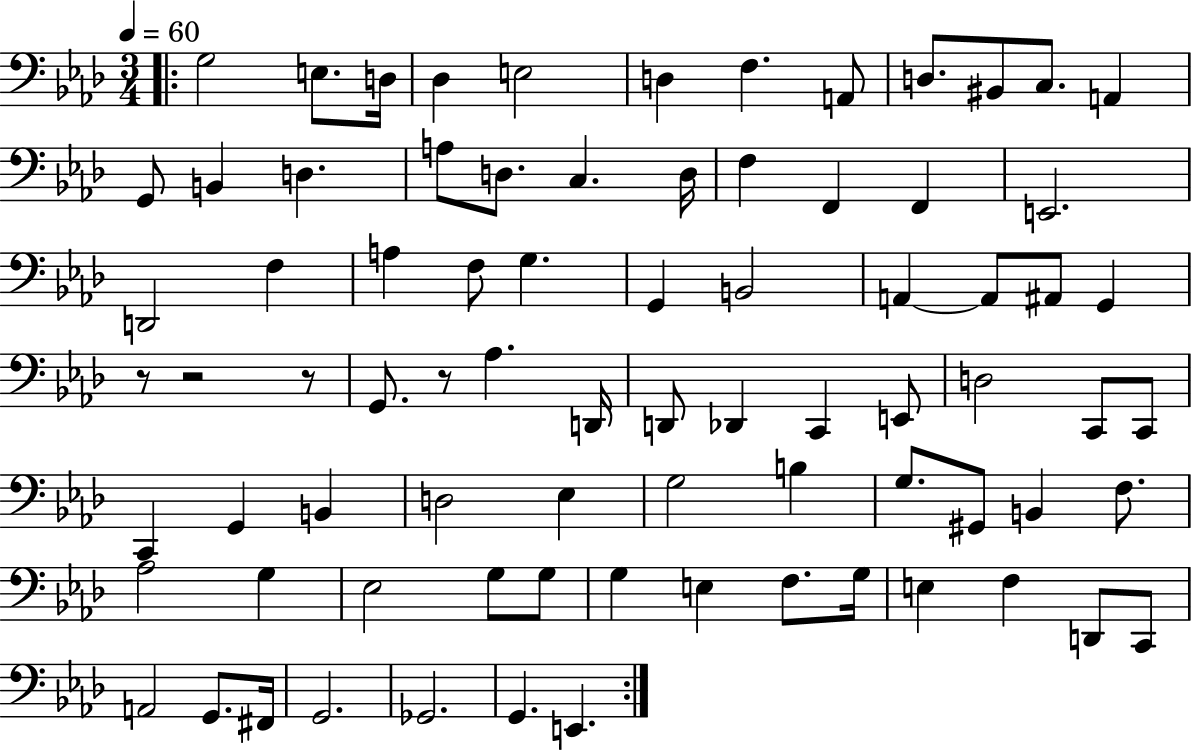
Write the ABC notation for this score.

X:1
T:
M:3/4
L:1/8
Q:1/4=60
K:Ab clef=bass
|: G,4 =E,3/2 =D,/2 | D,2 =E,4 | =D,2 F,3 =A,, | =D,3/2 ^B,, C,3/2 =A,,2 |
G,, =B,,2 =D,3 | =A, =D,3/2 C,3 =D,/2 | F,2 F,,2 F,,2 | =E,,6 |
=D,,4 F,2 | =A,2 F, G,3 | G,,2 =B,,4 | =A,,2- =A,, ^A,, G,,2 |
z z4 z | G,,3/2 z A,3 =D,,/2 | =D,, _D,,2 C,,2 =E,, | =D,4 C,, C,, |
C,,2 G,,2 =B,,2 | =D,4 E,2 | G,4 =B,2 | G,3/2 ^G,, =B,,2 F,3/2 |
A,4 G,2 | E,4 G, G, | G,2 =E,2 F,3/2 G,/2 | =E,2 F,2 =D,, C,, |
=A,,4 G,,3/2 ^F,,/2 | G,,6 | _G,,6 | G,,3 =E,,3 :|